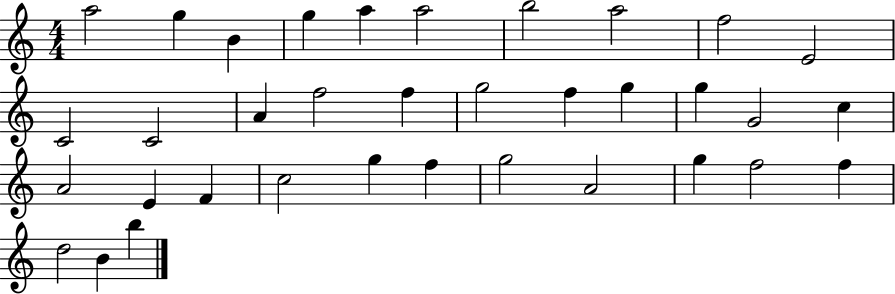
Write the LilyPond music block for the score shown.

{
  \clef treble
  \numericTimeSignature
  \time 4/4
  \key c \major
  a''2 g''4 b'4 | g''4 a''4 a''2 | b''2 a''2 | f''2 e'2 | \break c'2 c'2 | a'4 f''2 f''4 | g''2 f''4 g''4 | g''4 g'2 c''4 | \break a'2 e'4 f'4 | c''2 g''4 f''4 | g''2 a'2 | g''4 f''2 f''4 | \break d''2 b'4 b''4 | \bar "|."
}